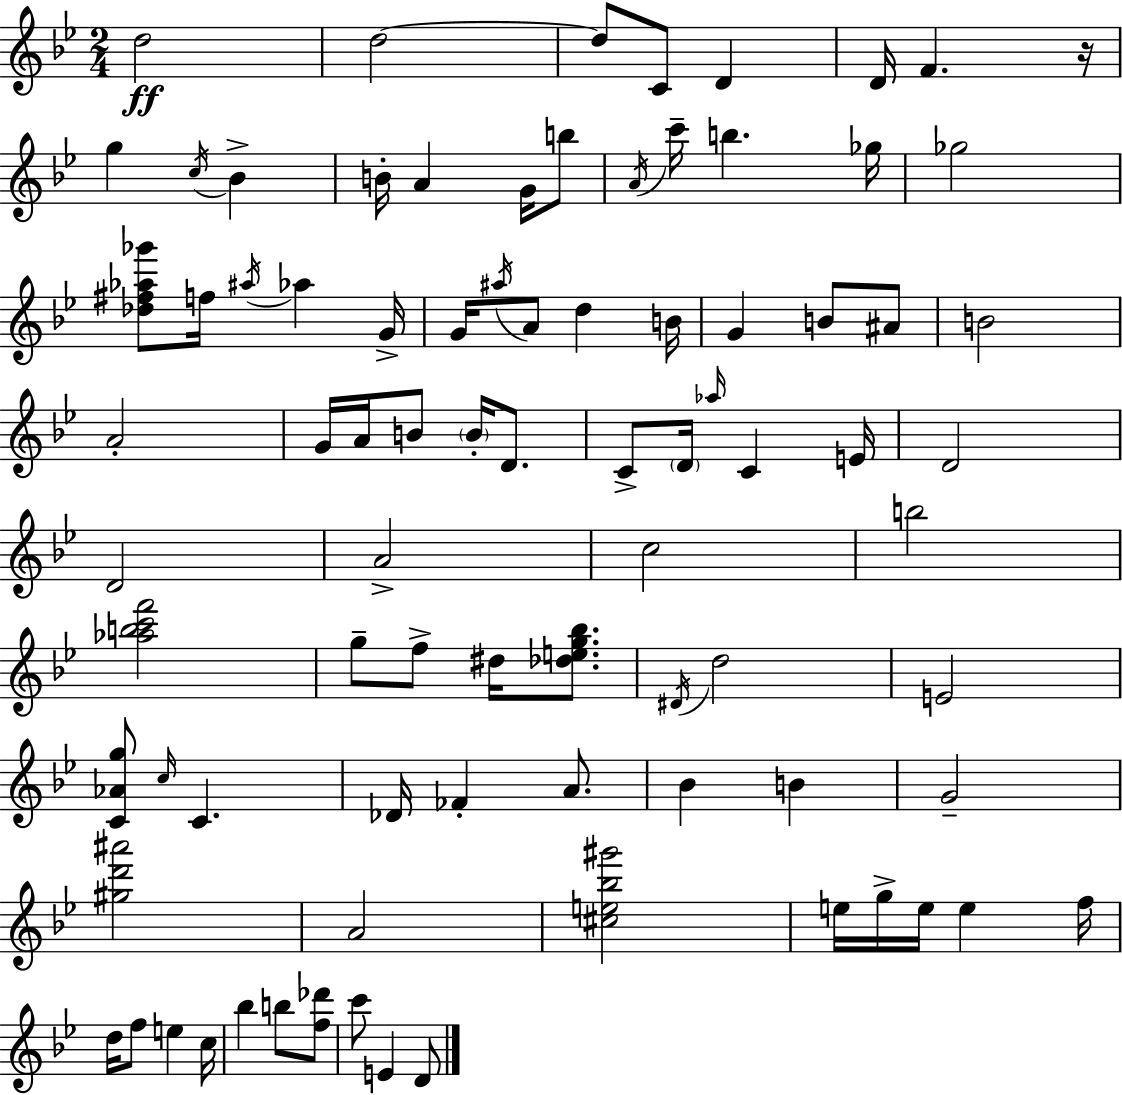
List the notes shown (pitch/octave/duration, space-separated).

D5/h D5/h D5/e C4/e D4/q D4/s F4/q. R/s G5/q {C5/s} Bb4/q B4/s A4/q G4/s B5/e {A4/s} C6/s B5/q. Gb5/s Gb5/h [Db5,F#5,Ab5,Gb6]/e F5/s {A#5/s} Ab5/q G4/s G4/s {A#5/s} A4/e D5/q B4/s G4/q B4/e A#4/e B4/h A4/h G4/s A4/s B4/e B4/s D4/e. C4/e D4/s {Ab5/s} C4/q E4/s D4/h D4/h A4/h C5/h B5/h [Ab5,B5,C6,F6]/h G5/e F5/e D#5/s [Db5,E5,G5,Bb5]/e. {D#4/s} D5/h E4/h [C4,Ab4,G5]/e {C5/s} C4/q. Db4/s Fb4/q A4/e. Bb4/q B4/q G4/h [G#5,D6,A#6]/h A4/h [C#5,E5,Bb5,G#6]/h E5/s G5/s E5/s E5/q F5/s D5/s F5/e E5/q C5/s Bb5/q B5/e [F5,Db6]/e C6/e E4/q D4/e